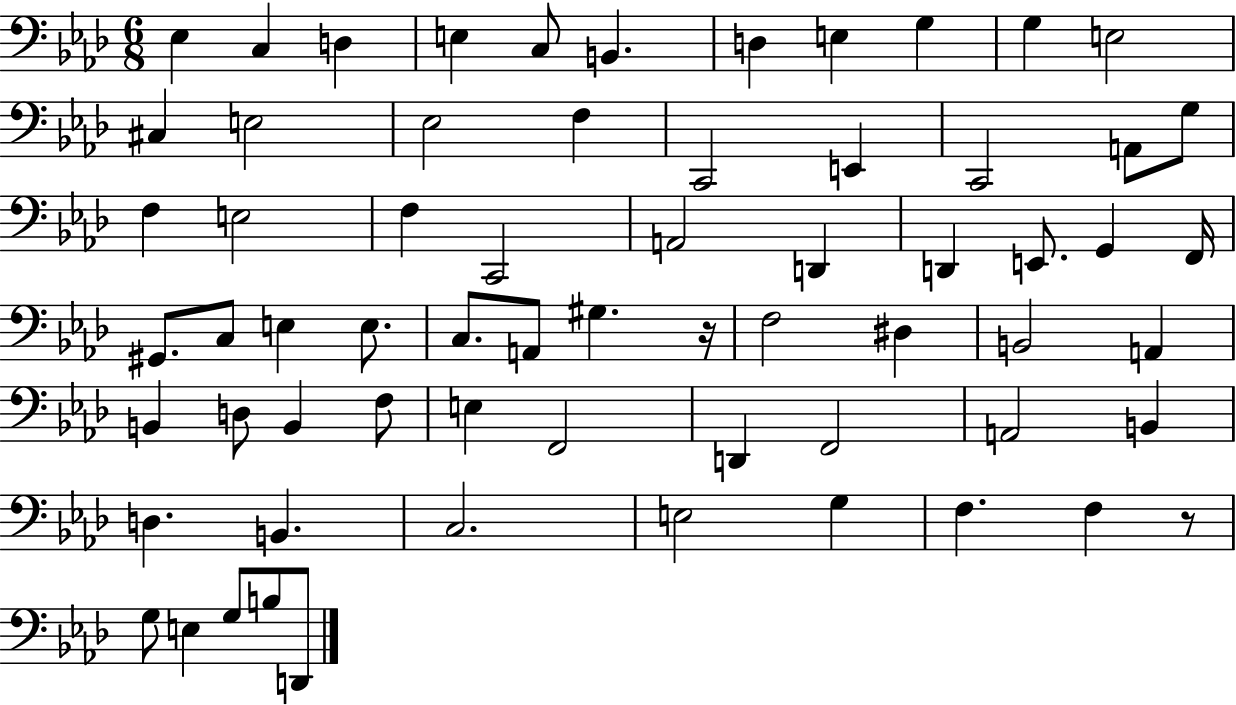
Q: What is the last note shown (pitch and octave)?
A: D2